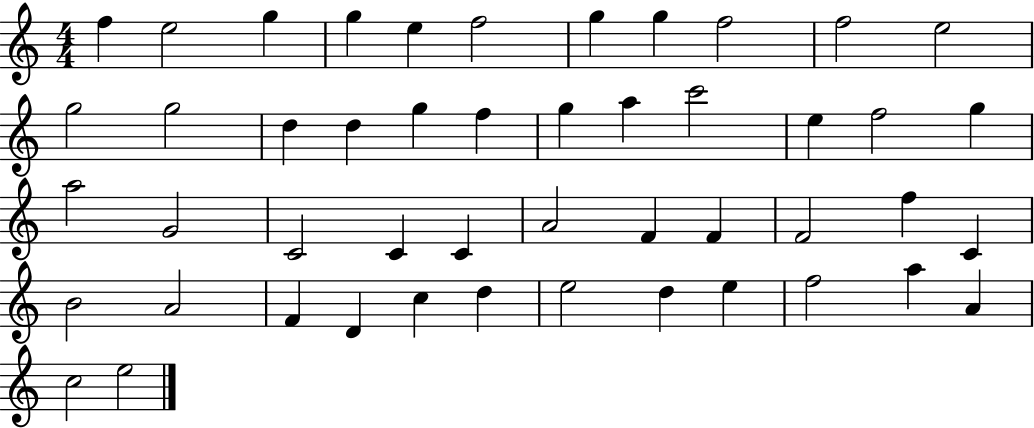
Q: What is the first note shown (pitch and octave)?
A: F5